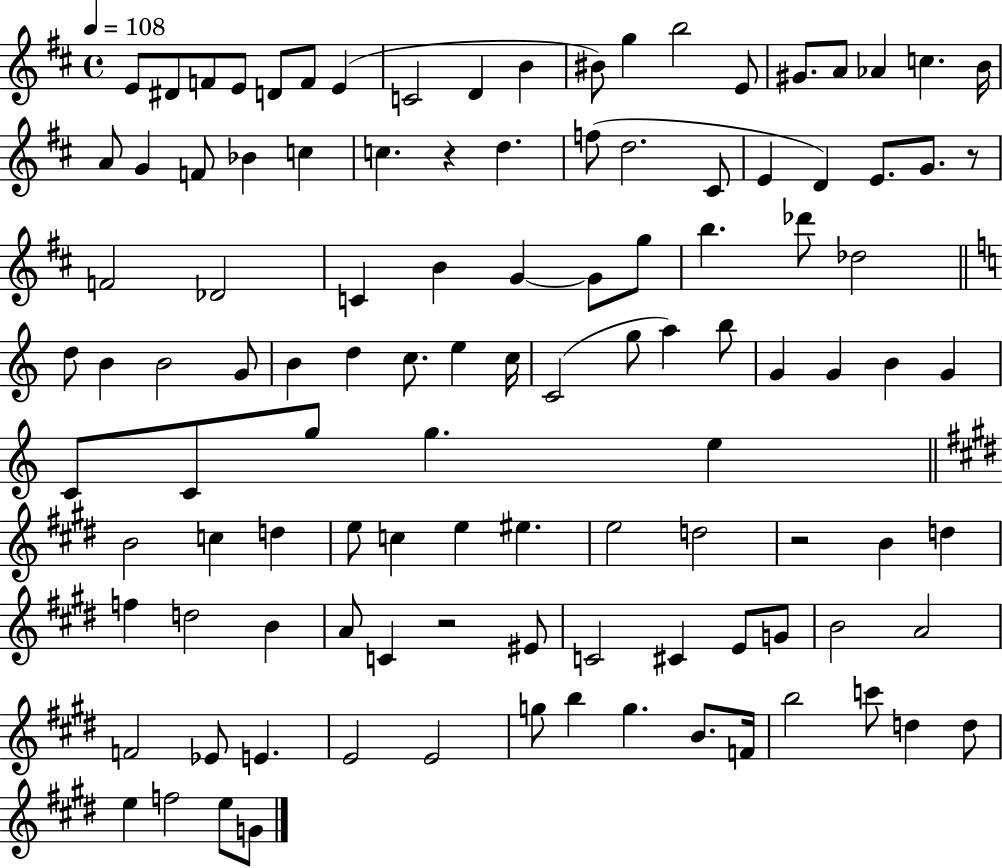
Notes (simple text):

E4/e D#4/e F4/e E4/e D4/e F4/e E4/q C4/h D4/q B4/q B#4/e G5/q B5/h E4/e G#4/e. A4/e Ab4/q C5/q. B4/s A4/e G4/q F4/e Bb4/q C5/q C5/q. R/q D5/q. F5/e D5/h. C#4/e E4/q D4/q E4/e. G4/e. R/e F4/h Db4/h C4/q B4/q G4/q G4/e G5/e B5/q. Db6/e Db5/h D5/e B4/q B4/h G4/e B4/q D5/q C5/e. E5/q C5/s C4/h G5/e A5/q B5/e G4/q G4/q B4/q G4/q C4/e C4/e G5/e G5/q. E5/q B4/h C5/q D5/q E5/e C5/q E5/q E#5/q. E5/h D5/h R/h B4/q D5/q F5/q D5/h B4/q A4/e C4/q R/h E#4/e C4/h C#4/q E4/e G4/e B4/h A4/h F4/h Eb4/e E4/q. E4/h E4/h G5/e B5/q G5/q. B4/e. F4/s B5/h C6/e D5/q D5/e E5/q F5/h E5/e G4/e